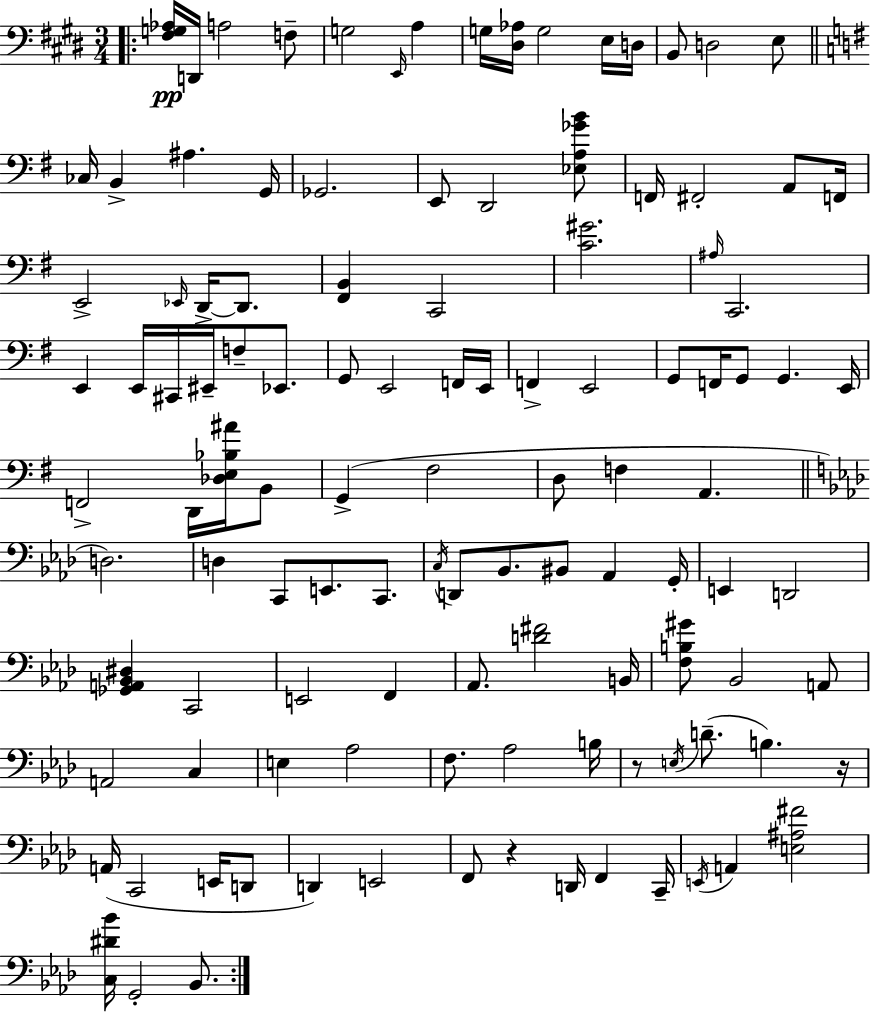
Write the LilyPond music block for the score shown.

{
  \clef bass
  \numericTimeSignature
  \time 3/4
  \key e \major
  \repeat volta 2 { \bar ".|:" <fis g aes>16\pp d,16 a2 f8-- | g2 \grace { e,16 } a4 | g16 <dis aes>16 g2 e16 d16 | b,8 d2 e8 | \break \bar "||" \break \key e \minor ces16 b,4-> ais4. g,16 | ges,2. | e,8 d,2 <ees a ges' b'>8 | f,16 fis,2-. a,8 f,16 | \break e,2-> \grace { ees,16 } d,16->~ d,8. | <fis, b,>4 c,2 | <c' gis'>2. | \grace { ais16 } c,2. | \break e,4 e,16 cis,16 eis,16-- f8-- ees,8. | g,8 e,2 f,16 e,16 | f,4-> e,2 | g,8 f,16 g,8 g,4. e,16 | \break f,2-> d,16 <des e bes ais'>16 b,8 | g,4->( fis2 | d8 f4 a,4. | \bar "||" \break \key aes \major d2.) | d4 c,8 e,8. c,8. | \acciaccatura { c16 } d,8 bes,8. bis,8 aes,4 g,16-. | e,4 d,2 | \break <ges, a, bes, dis>4 c,2 | e,2 f,4 | aes,8. <d' fis'>2 b,16 | <f b gis'>8 bes,2 a,8 | \break a,2 c4 | e4 aes2 | f8. aes2 b16 | r8 \acciaccatura { e16 }( d'8.-- b4.) r16 | \break a,16( c,2 e,16 d,8 | d,4) e,2 | f,8 r4 d,16 f,4 c,16-- | \acciaccatura { e,16 } a,4 <e ais fis'>2 | \break <c dis' bes'>16 g,2-. bes,8. | }
}